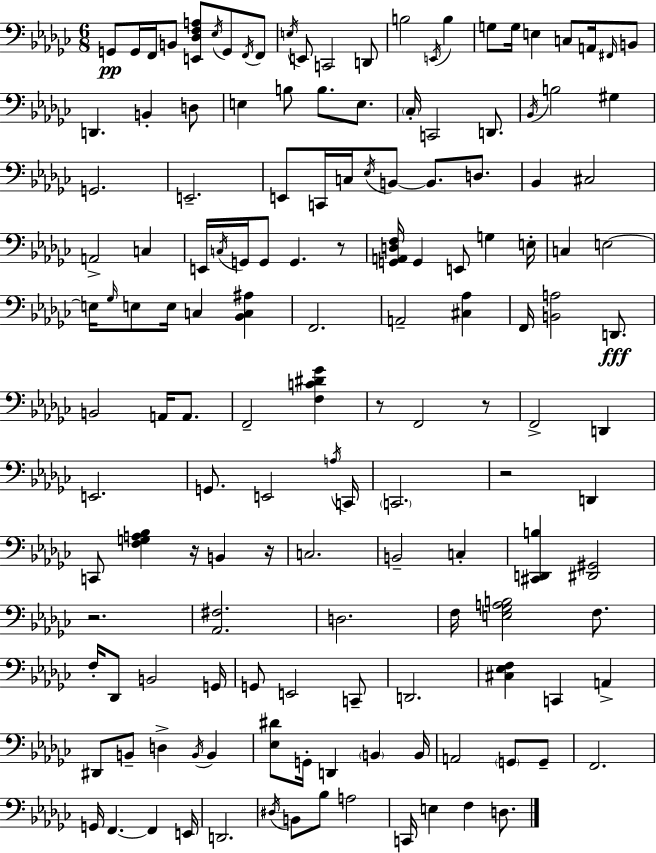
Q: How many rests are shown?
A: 7